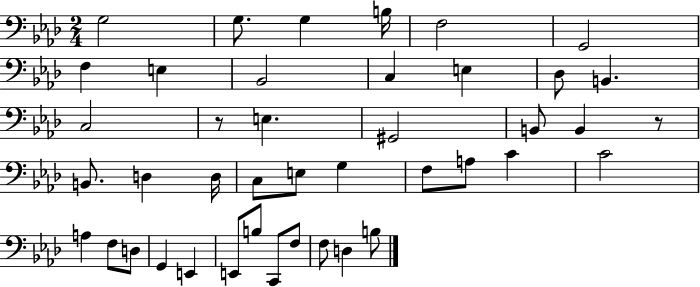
{
  \clef bass
  \numericTimeSignature
  \time 2/4
  \key aes \major
  g2 | g8. g4 b16 | f2 | g,2 | \break f4 e4 | bes,2 | c4 e4 | des8 b,4. | \break c2 | r8 e4. | gis,2 | b,8 b,4 r8 | \break b,8. d4 d16 | c8 e8 g4 | f8 a8 c'4 | c'2 | \break a4 f8 d8 | g,4 e,4 | e,8 b8 c,8 f8 | f8 d4 b8 | \break \bar "|."
}